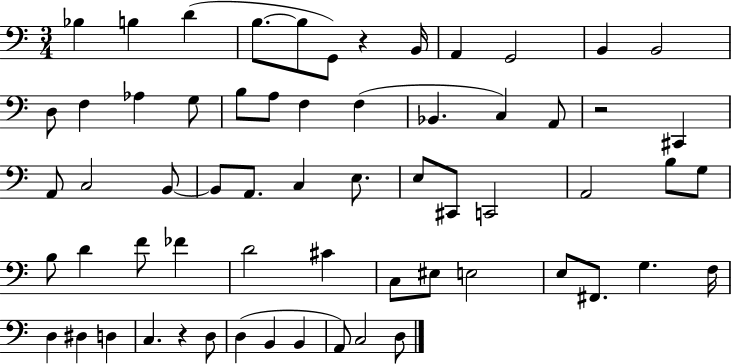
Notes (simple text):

Bb3/q B3/q D4/q B3/e. B3/e G2/e R/q B2/s A2/q G2/h B2/q B2/h D3/e F3/q Ab3/q G3/e B3/e A3/e F3/q F3/q Bb2/q. C3/q A2/e R/h C#2/q A2/e C3/h B2/e B2/e A2/e. C3/q E3/e. E3/e C#2/e C2/h A2/h B3/e G3/e B3/e D4/q F4/e Fb4/q D4/h C#4/q C3/e E#3/e E3/h E3/e F#2/e. G3/q. F3/s D3/q D#3/q D3/q C3/q. R/q D3/e D3/q B2/q B2/q A2/e C3/h D3/e